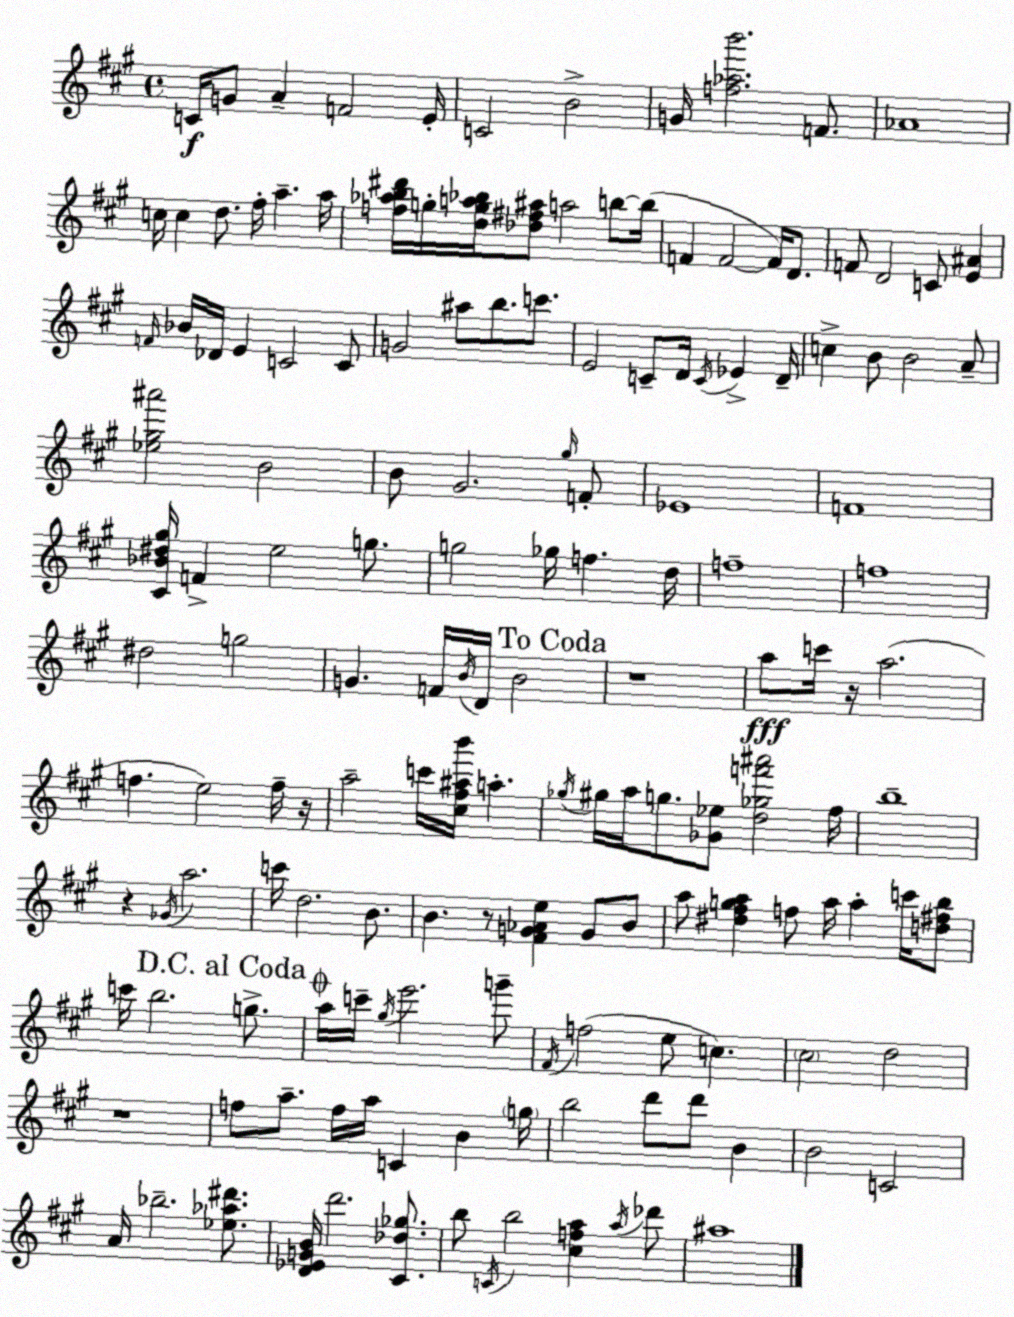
X:1
T:
M:C
L:1/8
K:A
!f!=C/2 =G !tenuto!A2 =F4 .E/2 | =C4 !accent!B4 | =G/2 [=f_ab']6 =F3/2 | _A8 |
=c/2 =c2 d3/2 .f/2 !tenuto!a3 a/2 | [=f_ab^d']/2 .=g/2 [=d=g=a_b]/2 [_d^f^a] =a4 =b- (=b/2 | =F2 =F4- =F/2) D3/2 | =F D4 =C [E^A]2 |
{=F/2} _B/2 _D/2 E2 =C4 =C | =G4 ^a b3/2 =c'3/2 | E4 !tenuto!=C D/2 {/=C/2} !accent!_E2 !tenuto!D/2 | !accent!=c2 B B4 !tenuto!A |
[_eg^a']4 B4 | B G6 {g/2} .=F | _E8 | =F8 |
[C_B^dg]/2 !accent!=F2 e4 =g3/2 | =g4 _g/2 =f3 d/2 | !tenuto!=f8 | =f8 |
^d4 =g4 | =G3 =F/2 {/B/2} D/2 B4 "^To Coda"| z8 | !fff!a =c'/2 z/2 (a6 |
=f3 e4) !tenuto!=f/2 z/2 | !tenuto!a4 =c'/2 [^cf^ab']/2 .=a3 | {/_g/2} ^g/2 a/2 =g3/2 [_G_e] [d_g=f'^a']4 ^f/2 | !tenuto!b8 |
z2 {/_G/2} a6 | =c'/2 d6 B3/2 | B3 z [F=G_Ae]2 =G B | a [^df=ga]2 =f a/2 .a2 =c'/2 [=d^fb] |
=c'/2 b6 !accent!=g3/2 "^D.C. al Coda"| !coda!a/2 !tenuto!=c'/2 {/g/2} e'6 !tenuto!=g' | {/F/2} (=f4 e =c3) | c4 d4 |
z8 | =f !tenuto!a3/2 =f/2 a/2 =C2 B2 =g/2 | b4 d' d' B2 | B4 =C4 |
A/2 !tenuto!_b6 [_e_a^d']3/2 | [D_E=GB]/2 d'6 [C_d_g]3/2 | b {/=C/2} b4 [^c=fa]2 {/a/2} _d' | ^a8 |]